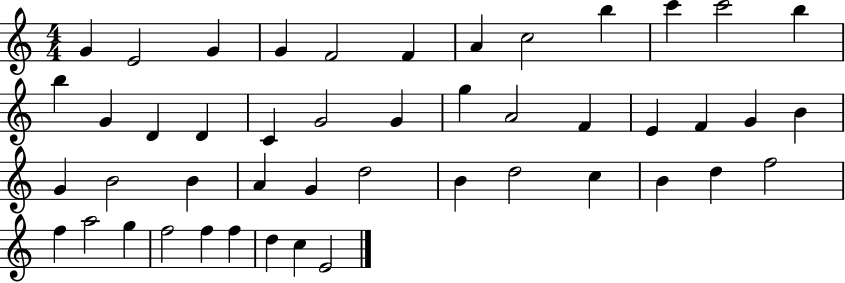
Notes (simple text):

G4/q E4/h G4/q G4/q F4/h F4/q A4/q C5/h B5/q C6/q C6/h B5/q B5/q G4/q D4/q D4/q C4/q G4/h G4/q G5/q A4/h F4/q E4/q F4/q G4/q B4/q G4/q B4/h B4/q A4/q G4/q D5/h B4/q D5/h C5/q B4/q D5/q F5/h F5/q A5/h G5/q F5/h F5/q F5/q D5/q C5/q E4/h